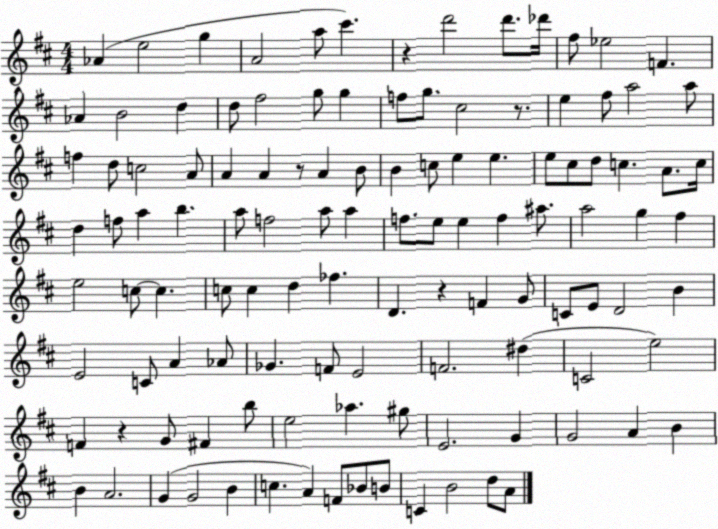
X:1
T:
M:4/4
L:1/8
K:D
(_A2 e4 g2 | A4 a c'3) | z2 d'4 d'3/2 _d'/2 | f _e4 =F3 |
_A2 B4 d2 | d f4 g g2 | =f g3/2 c4 z3/2 | e2 f a4 a |
=f2 d =c4 A | A2 A2 z A2 B | B2 =c e2 e3 | e c d =c3 A3/2 =c/2 |
d2 =f a2 b3 | a =f4 a a2 | =f3/2 e e2 =f2 ^a3/2 | a4 g2 f2 |
e4 =c- =c3 | =c =c2 d2 _f3 | D3 z2 =F2 G | =C E D4 B2 |
E4 =C A2 _A | _G3 =F E4 | =F6 (^d2 | =C4 e4) |
=F2 z2 G ^F2 b | e4 _a3 ^g | E6 G2 | G4 A2 B2 |
B2 A6 | (G2 G4 B2 | =c3 A2) =F _B =B | =C2 B4 d A |]